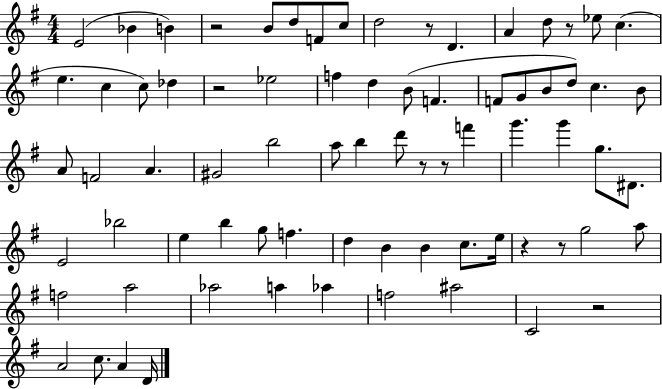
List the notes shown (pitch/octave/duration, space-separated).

E4/h Bb4/q B4/q R/h B4/e D5/e F4/e C5/e D5/h R/e D4/q. A4/q D5/e R/e Eb5/e C5/q. E5/q. C5/q C5/e Db5/q R/h Eb5/h F5/q D5/q B4/e F4/q. F4/e G4/e B4/e D5/e C5/q. B4/e A4/e F4/h A4/q. G#4/h B5/h A5/e B5/q D6/e R/e R/e F6/q G6/q. G6/q G5/e. D#4/e. E4/h Bb5/h E5/q B5/q G5/e F5/q. D5/q B4/q B4/q C5/e. E5/s R/q R/e G5/h A5/e F5/h A5/h Ab5/h A5/q Ab5/q F5/h A#5/h C4/h R/h A4/h C5/e. A4/q D4/s